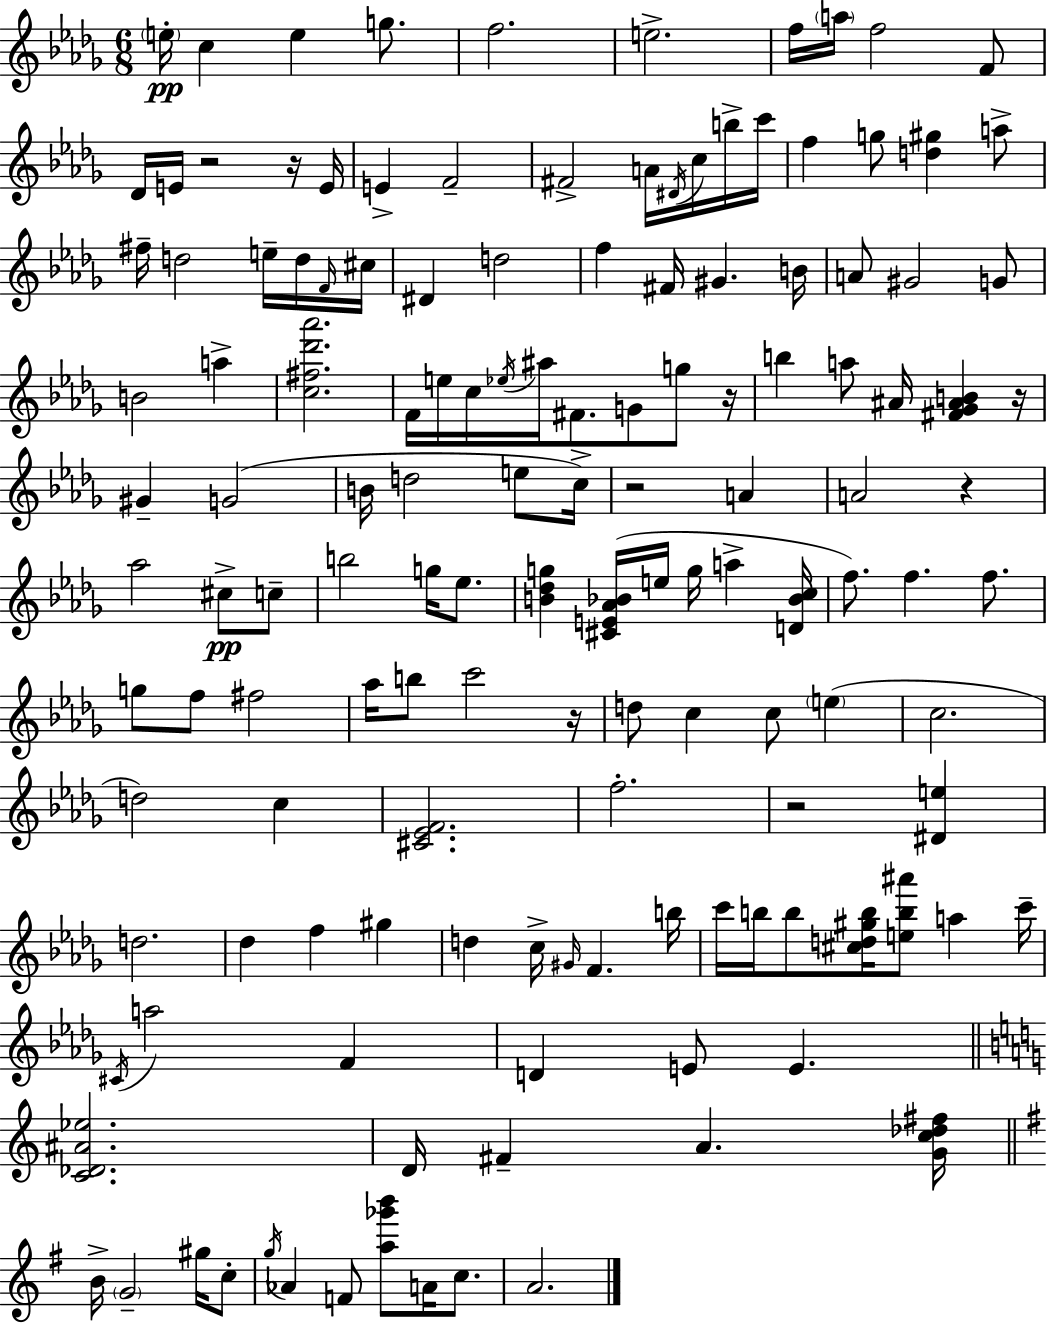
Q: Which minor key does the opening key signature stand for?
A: Bb minor